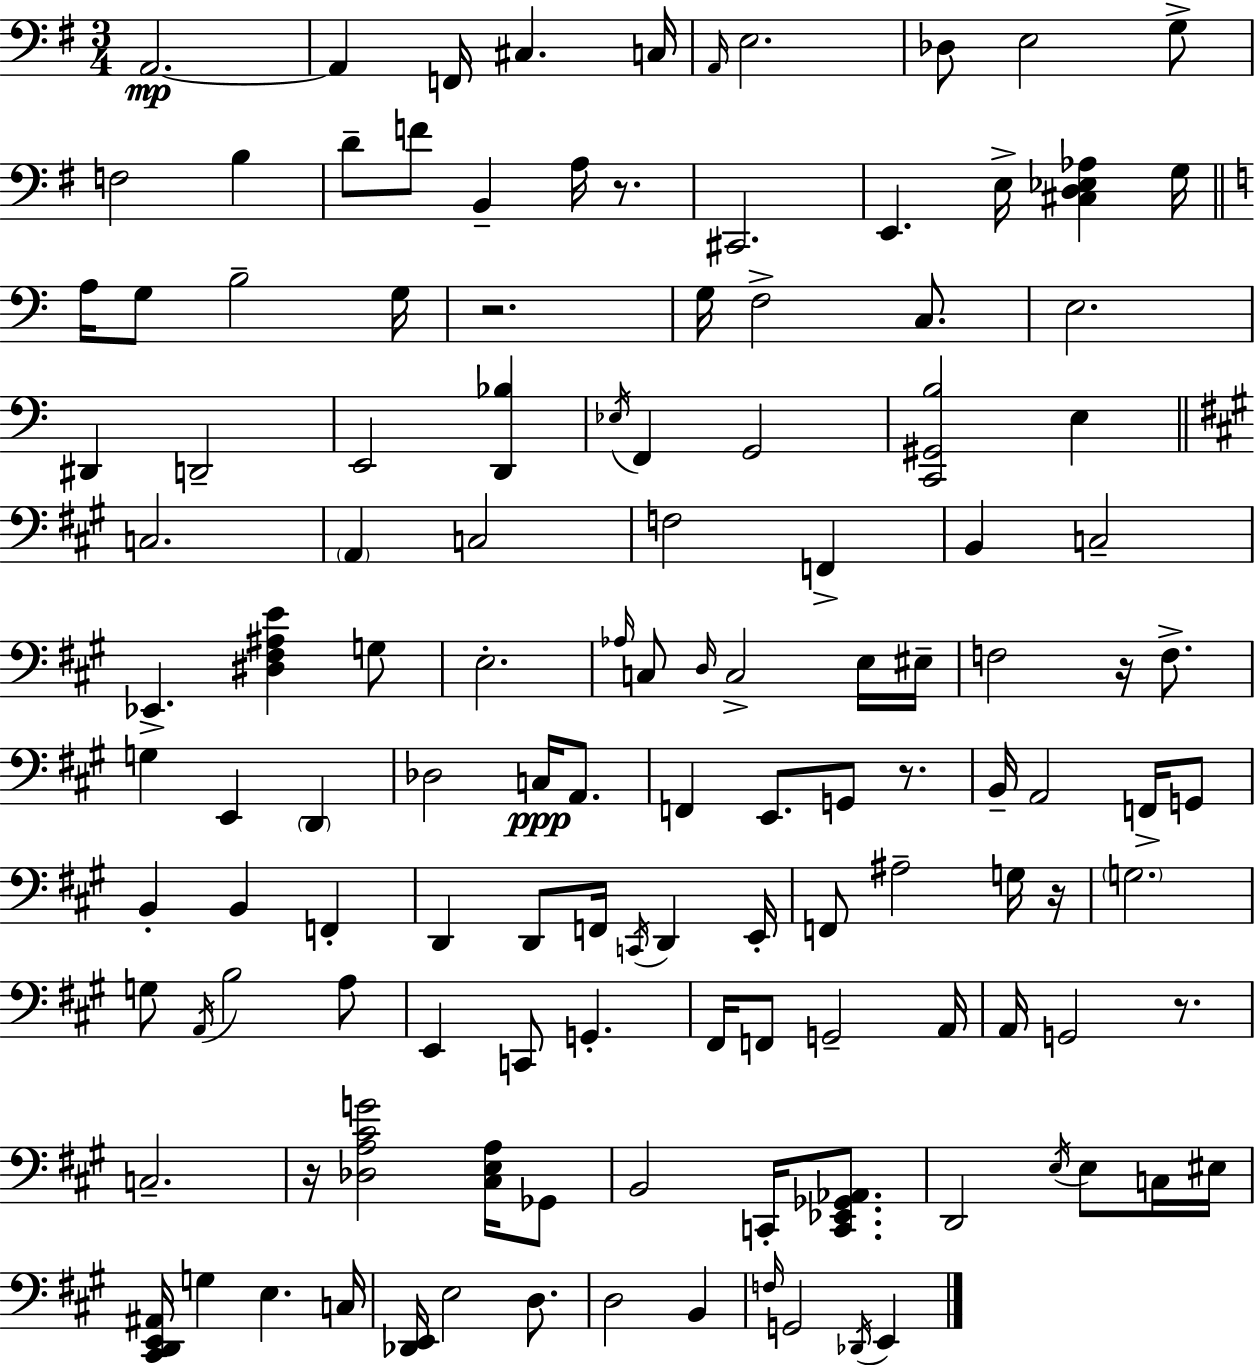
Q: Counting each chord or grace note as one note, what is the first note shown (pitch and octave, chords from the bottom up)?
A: A2